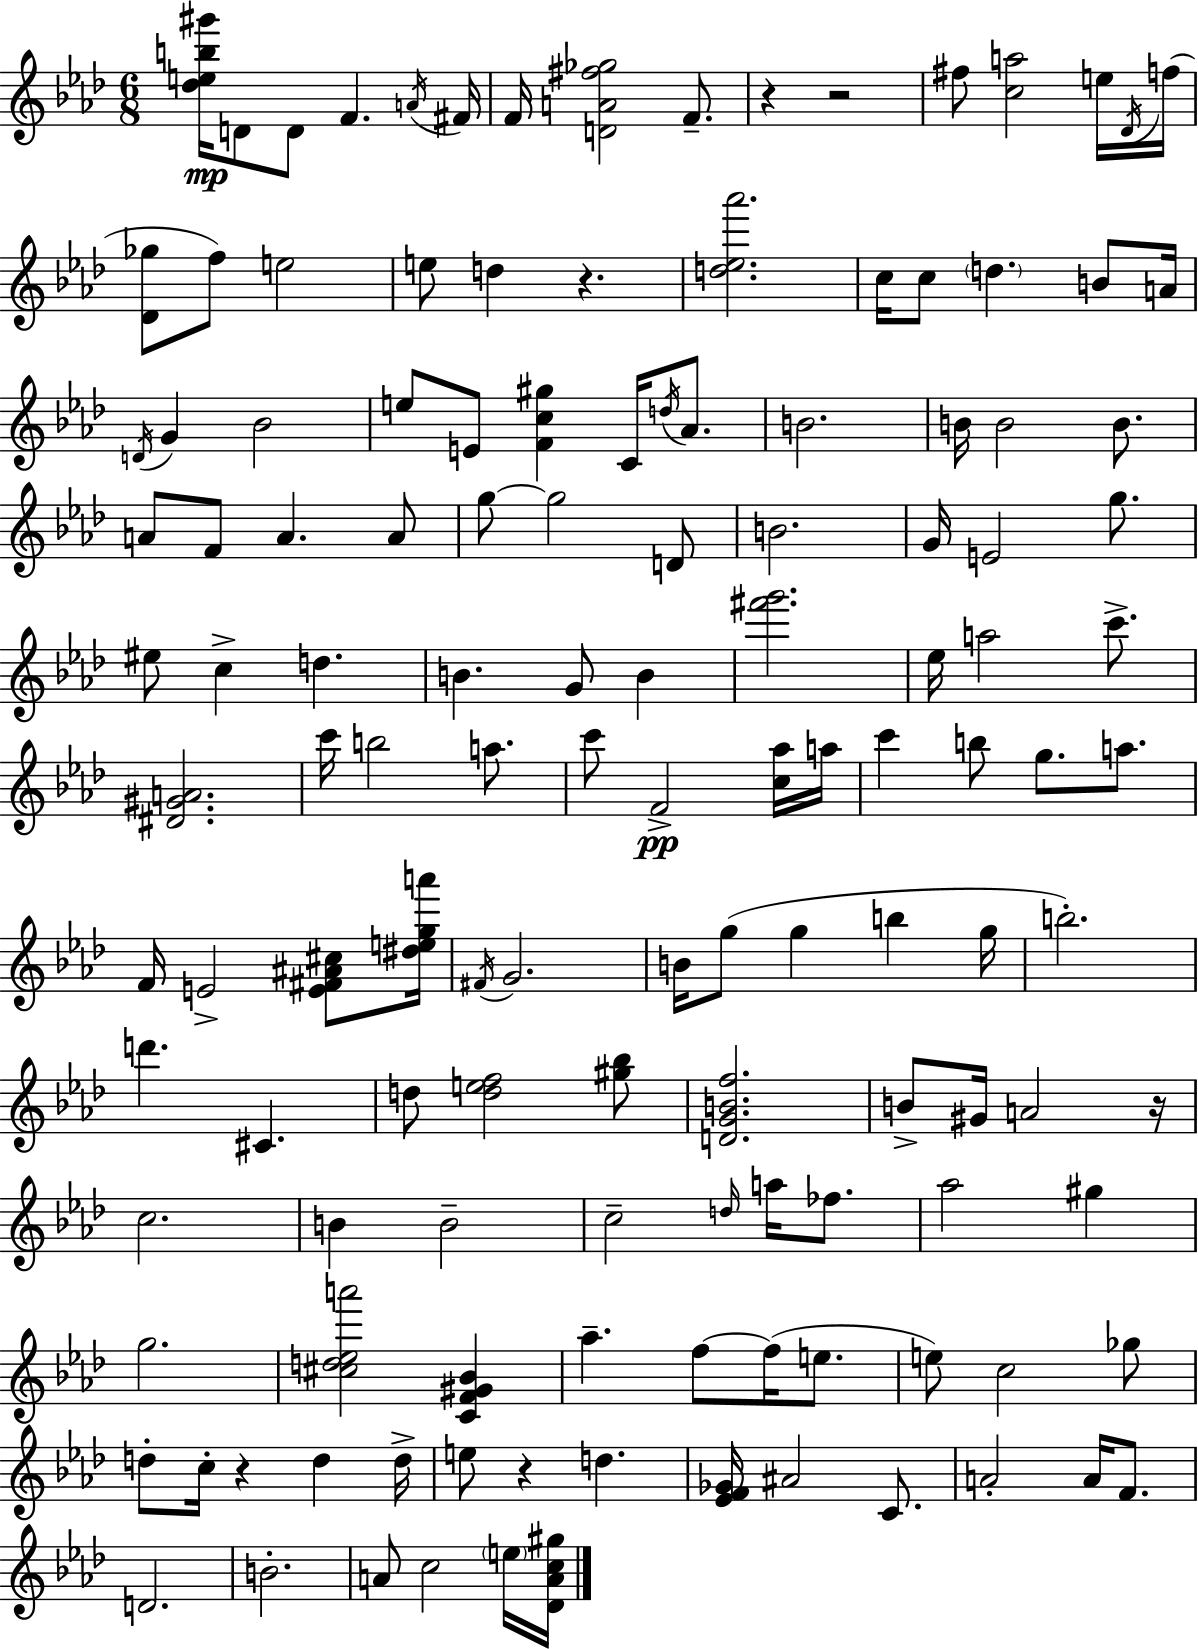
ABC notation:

X:1
T:
M:6/8
L:1/8
K:Ab
!mp![d=e=b^g']/2 =D =D F3 {/=A/2} ^F/2 | F/2 [=D=A^f_g]4 !tenuto!=F3/2 | z2 z4 | ^f [c=a]4 =e/2 {/D/2} (=f/2 |
[D_g] f) =e4 | =e =d2 z3 | [=dea']6 | c/2 c =d3 =B =A/2 |
{/=D/2} G2 B4 | =e =E [Fc^g]2 C/2 {/=d/2} A3/2 | =B6 | =B/2 =B4 =B3/2 |
=A F =A3 =A | g- g4 =D | =B6 | G/2 =E4 g3/2 |
^e !accent!c2 =d3 | =B3 G =B2 | [^f'g']6 | e/2 =a4 !accent!c'3/2 |
[^D^G=A]6 | c'/2 =b4 =a3/2 | c' !pp!!accent!F4 [ca]/2 =a/2 | c'2 =b g3/2 =a3/2 |
F/2 !accent!=E4 [=E^F^A^c] [^d=eg=a']/2 | {/^F/2} G6 | =B/2 (g g2 =b2 g/2 | .=b6) |
=d'3 ^C3 | =d [=d=ef]4 [^gb] | [=DG=Bf]6 | !accent!=B ^G/2 =A4 z/2 |
c6 | =B2 !tenuto!=B4 | !tenuto!c4 {=d/2} =a/2 _f3/2 | a4 ^g2 |
g6 | [^c=de=a']4 [=CF^GB]2 | !tenuto!a3 f- (f/2 =e3/2 | =e) c4 _g |
.=d .c/2 z2 =d2 !accent!=d/2 | =e z2 =d3 | [EF_G]/2 ^A4 C3/2 | .=A4 =A/2 F3/2 |
=D6 | .=B6 | =A c4 =e/2 [D=Ac^g]/2 |]